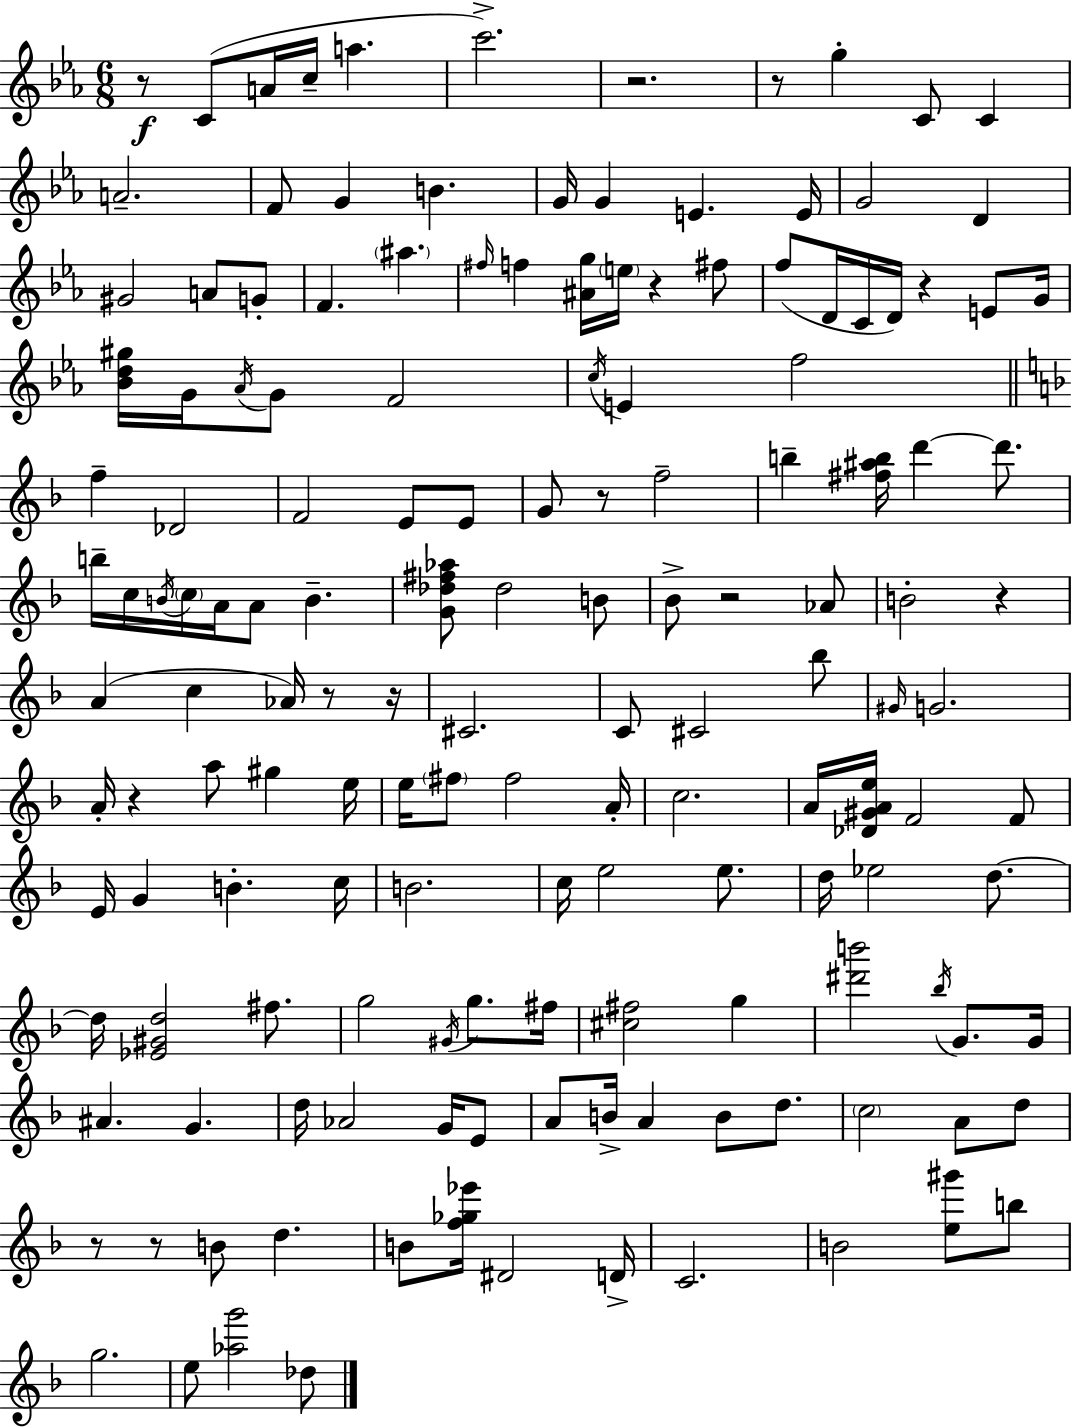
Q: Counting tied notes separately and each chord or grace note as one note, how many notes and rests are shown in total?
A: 153